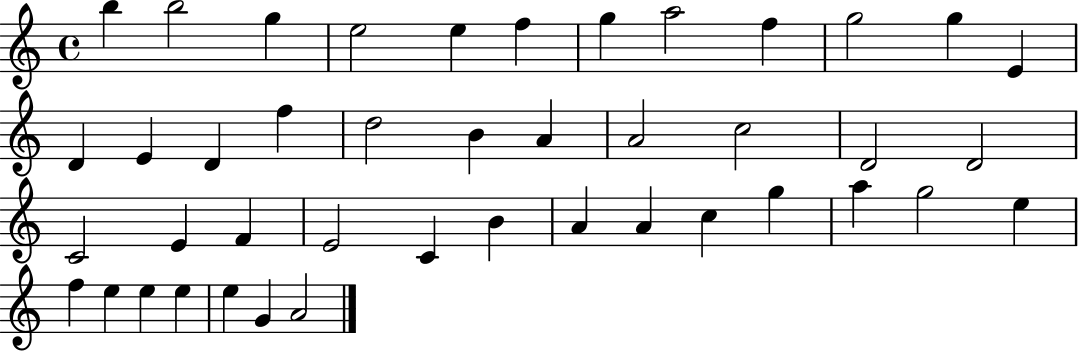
X:1
T:
M:C
L:1/8
K:C
b2 b4 g2 | e4 e2 f2 | g2 a4 f2 | g4 g2 E2 |
D2 E2 D2 f2 | d4 B2 A2 | A4 c4 | D4 D4 |
C4 E2 F2 | E4 C2 B2 | A2 A2 c2 g2 | a2 g4 e2 |
f2 e2 e2 e2 | e2 G2 A4 |]